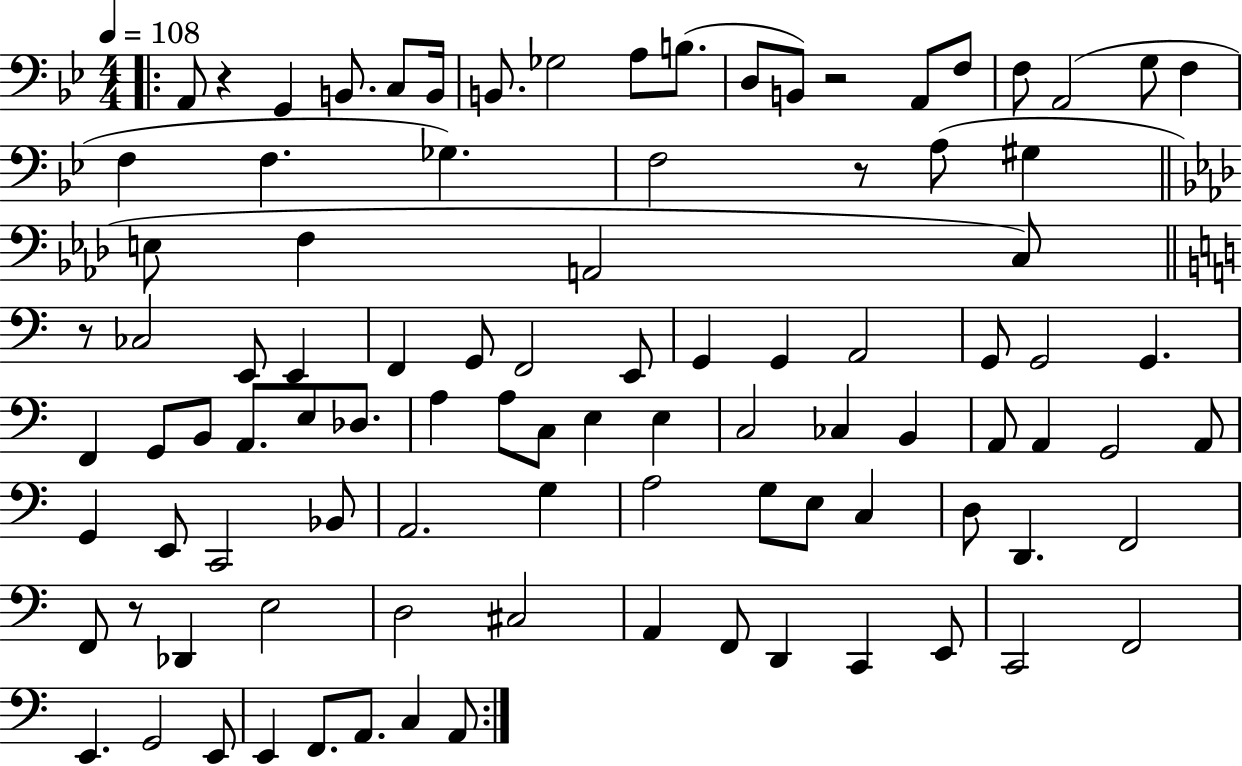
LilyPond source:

{
  \clef bass
  \numericTimeSignature
  \time 4/4
  \key bes \major
  \tempo 4 = 108
  \repeat volta 2 { \bar ".|:" a,8 r4 g,4 b,8. c8 b,16 | b,8. ges2 a8 b8.( | d8 b,8) r2 a,8 f8 | f8 a,2( g8 f4 | \break f4 f4. ges4.) | f2 r8 a8( gis4 | \bar "||" \break \key f \minor e8 f4 a,2 c8) | \bar "||" \break \key c \major r8 ces2 e,8 e,4 | f,4 g,8 f,2 e,8 | g,4 g,4 a,2 | g,8 g,2 g,4. | \break f,4 g,8 b,8 a,8. e8 des8. | a4 a8 c8 e4 e4 | c2 ces4 b,4 | a,8 a,4 g,2 a,8 | \break g,4 e,8 c,2 bes,8 | a,2. g4 | a2 g8 e8 c4 | d8 d,4. f,2 | \break f,8 r8 des,4 e2 | d2 cis2 | a,4 f,8 d,4 c,4 e,8 | c,2 f,2 | \break e,4. g,2 e,8 | e,4 f,8. a,8. c4 a,8 | }
}